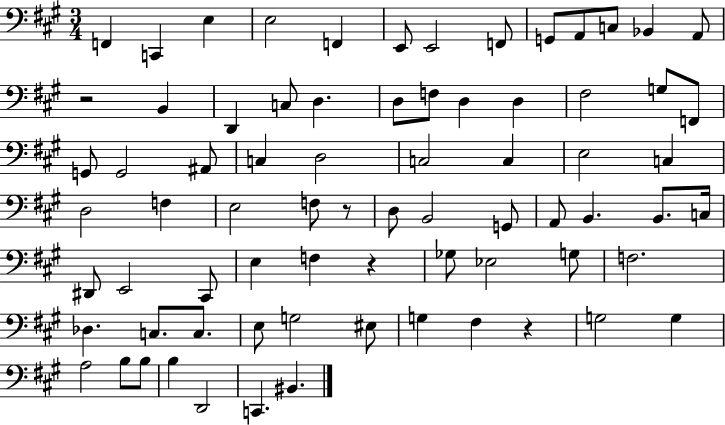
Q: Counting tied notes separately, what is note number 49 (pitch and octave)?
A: F3